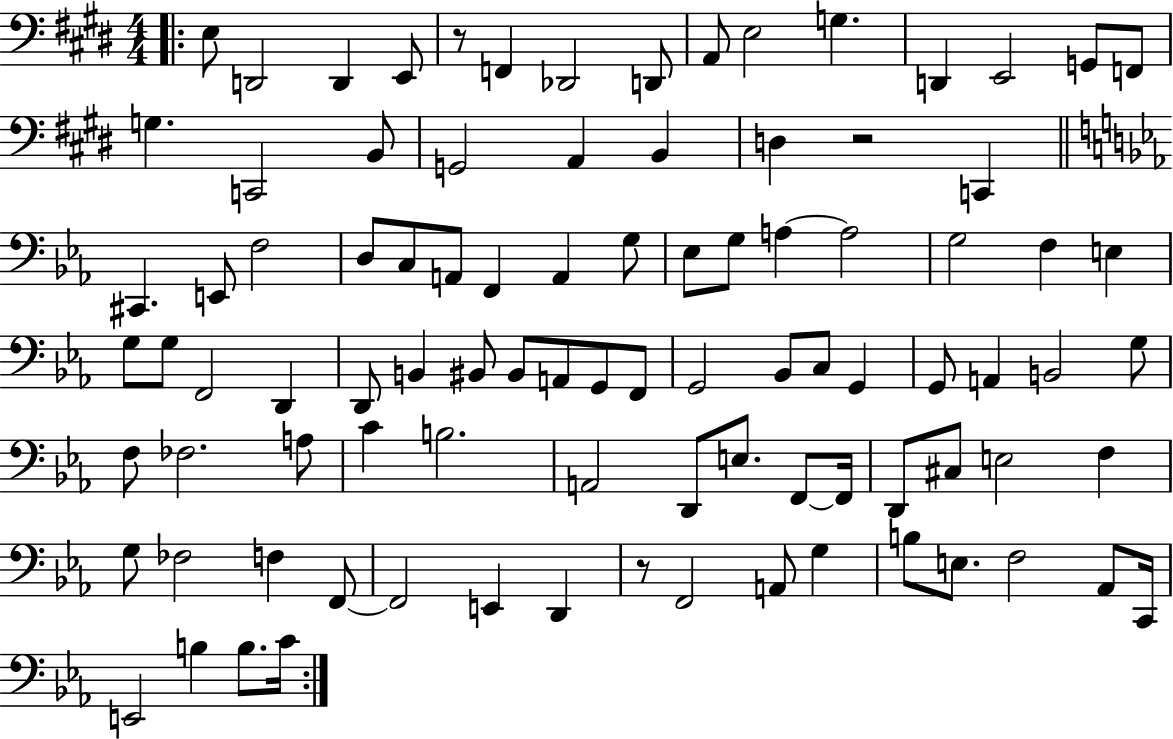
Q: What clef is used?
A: bass